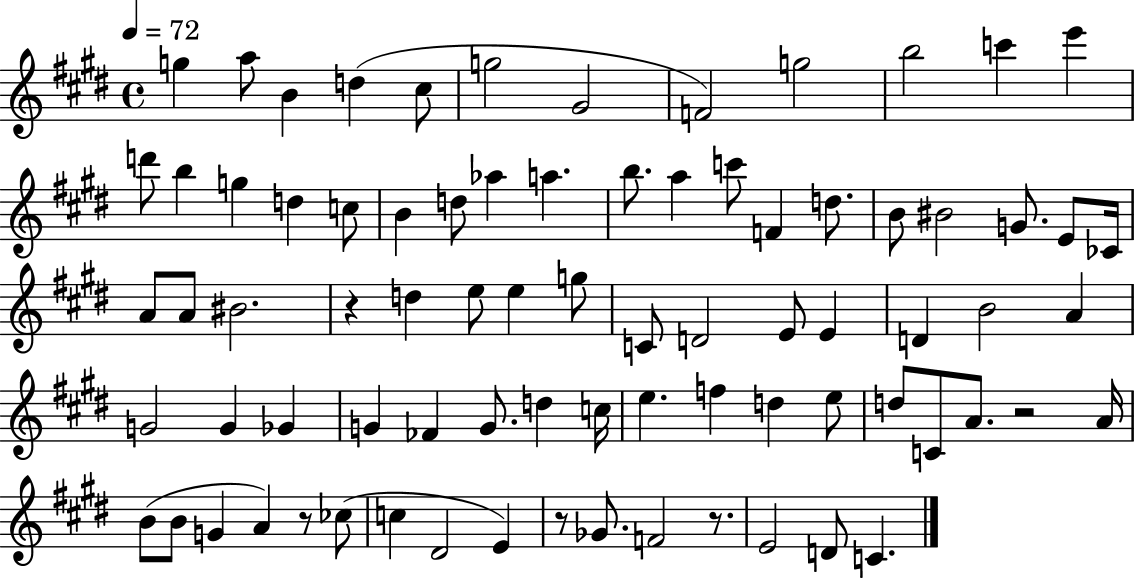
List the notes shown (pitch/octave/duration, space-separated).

G5/q A5/e B4/q D5/q C#5/e G5/h G#4/h F4/h G5/h B5/h C6/q E6/q D6/e B5/q G5/q D5/q C5/e B4/q D5/e Ab5/q A5/q. B5/e. A5/q C6/e F4/q D5/e. B4/e B#4/h G4/e. E4/e Cb4/s A4/e A4/e B#4/h. R/q D5/q E5/e E5/q G5/e C4/e D4/h E4/e E4/q D4/q B4/h A4/q G4/h G4/q Gb4/q G4/q Fb4/q G4/e. D5/q C5/s E5/q. F5/q D5/q E5/e D5/e C4/e A4/e. R/h A4/s B4/e B4/e G4/q A4/q R/e Cb5/e C5/q D#4/h E4/q R/e Gb4/e. F4/h R/e. E4/h D4/e C4/q.